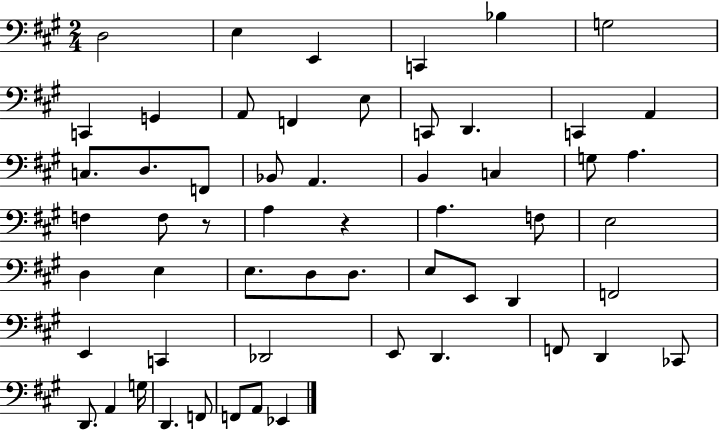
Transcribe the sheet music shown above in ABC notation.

X:1
T:
M:2/4
L:1/8
K:A clef=bass
D,4 | E,2 E,,2 | =C,,2 _B,2 | =G,4 |
=C,,2 =G,,2 | A,, =F,,2 E, | =C,, D,,3 | =C,,2 A,,2 |
=C,3/2 D,3/2 =F,, | _B,, A,,3 | B,,2 =C,2 | =G, A,3 |
=F,2 =F, z | A,2 z2 | A,3 =F, | E,4 |
D,2 E,2 | E,3/2 D, D,3/2 | E, E,, D,,2 | =F,,4 |
E,,2 =C,,2 | _D,,4 | E,, D,,3 | =F,, D,,2 _C,, |
D,,3/2 A,,2 =G,/2 | D,,3 =F,, | =F,, A,, _E,,2 |]